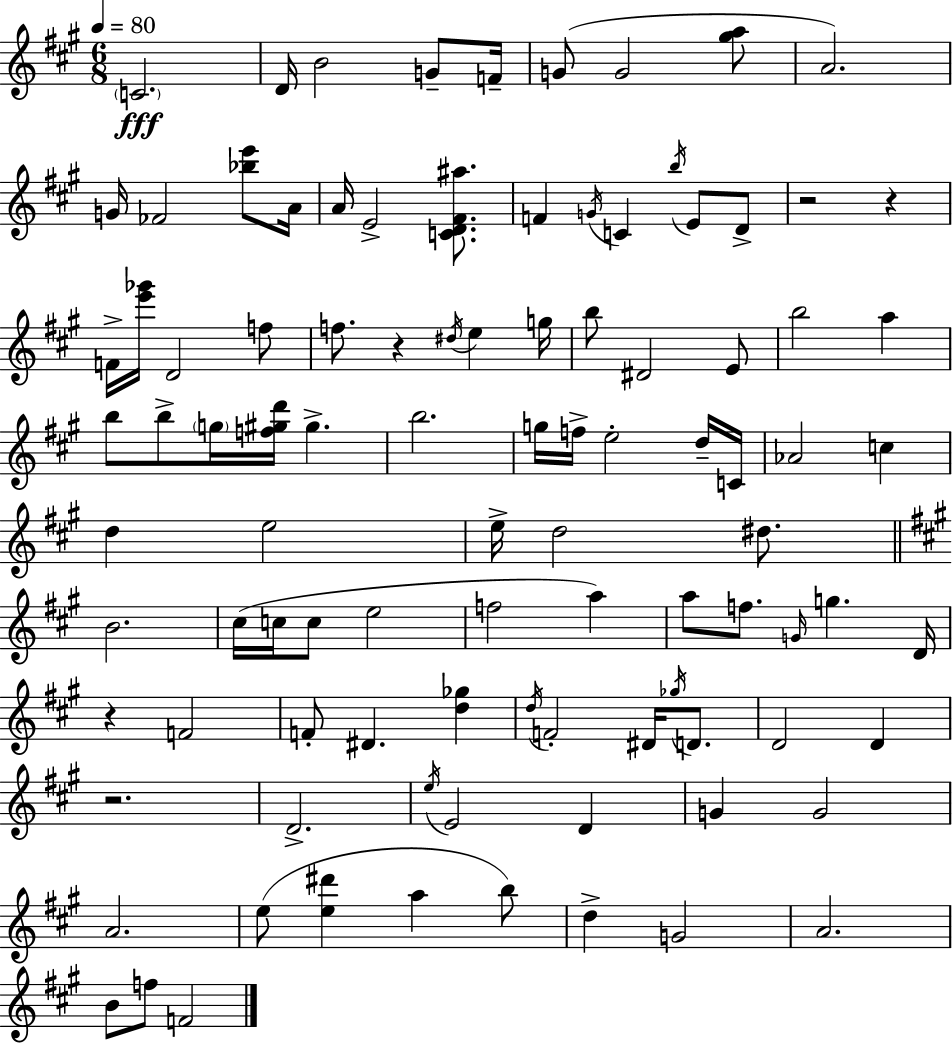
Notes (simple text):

C4/h. D4/s B4/h G4/e F4/s G4/e G4/h [G#5,A5]/e A4/h. G4/s Fb4/h [Bb5,E6]/e A4/s A4/s E4/h [C4,D4,F#4,A#5]/e. F4/q {G4/s} C4/q {B5/s} E4/e D4/e R/h R/q F4/s [E6,Gb6]/s D4/h F5/e F5/e. R/q {D#5/s} E5/q G5/s B5/e D#4/h E4/e B5/h A5/q B5/e B5/e G5/s [F5,G#5,D6]/s G#5/q. B5/h. G5/s F5/s E5/h D5/s C4/s Ab4/h C5/q D5/q E5/h E5/s D5/h D#5/e. B4/h. C#5/s C5/s C5/e E5/h F5/h A5/q A5/e F5/e. {G4/s} G5/q. D4/s R/q F4/h F4/e D#4/q. [D5,Gb5]/q {D5/s} F4/h D#4/s {Gb5/s} D4/e. D4/h D4/q R/h. D4/h. {E5/s} E4/h D4/q G4/q G4/h A4/h. E5/e [E5,D#6]/q A5/q B5/e D5/q G4/h A4/h. B4/e F5/e F4/h